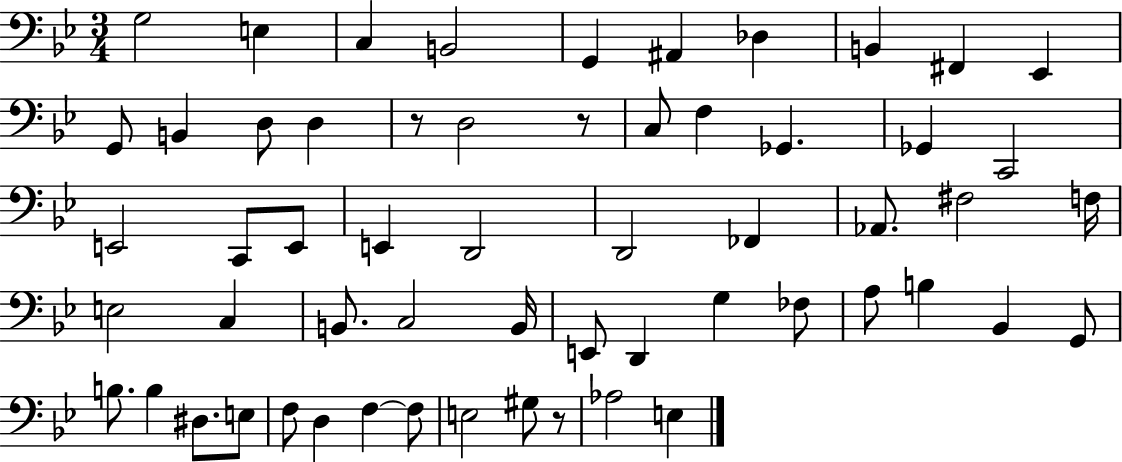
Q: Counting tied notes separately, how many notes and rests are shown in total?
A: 58